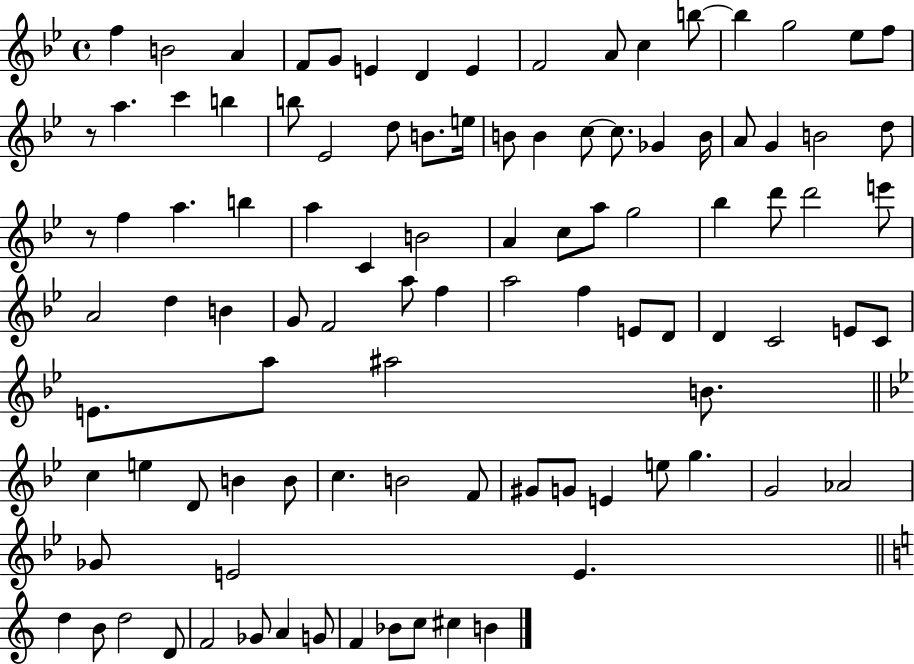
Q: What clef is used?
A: treble